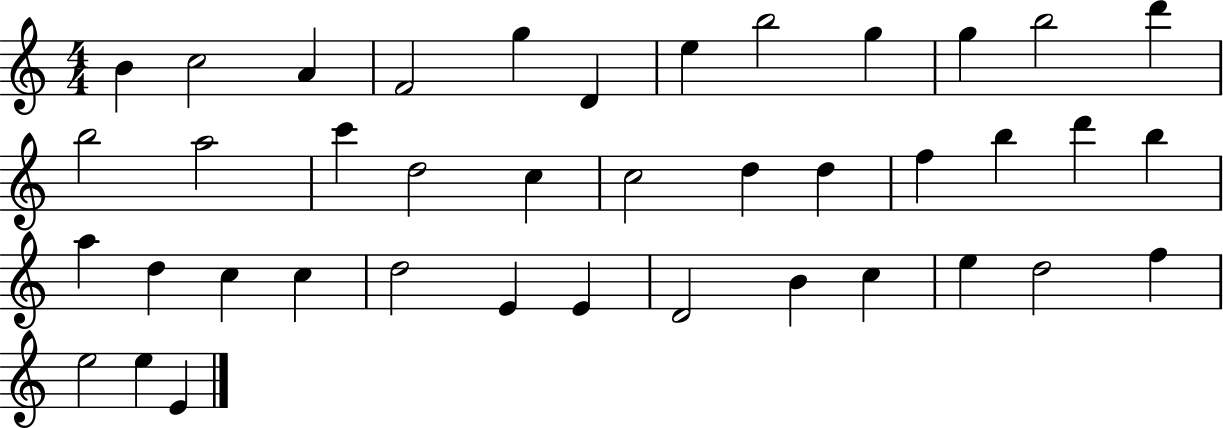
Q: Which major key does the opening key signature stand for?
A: C major